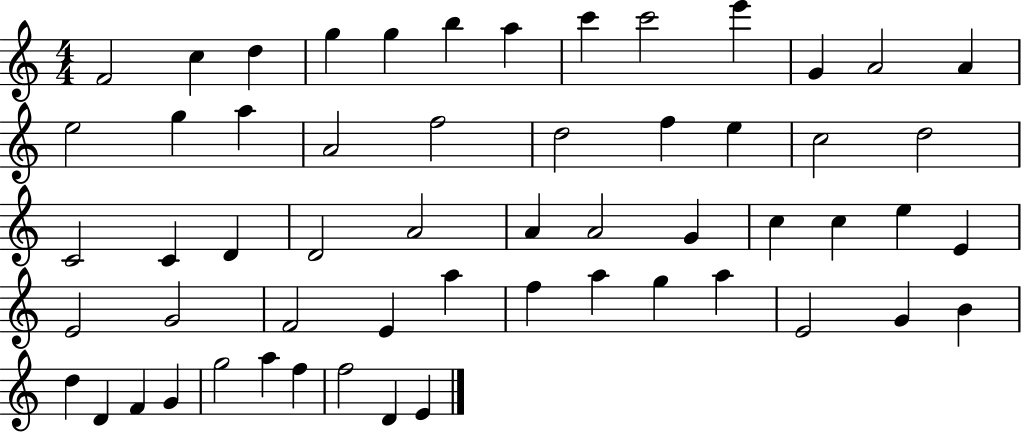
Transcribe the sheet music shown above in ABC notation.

X:1
T:
M:4/4
L:1/8
K:C
F4 c2 d2 | g2 g2 b2 a2 | c'2 c'4 e'2 | G2 A4 A2 |
e4 g2 a2 | A4 f4 | d4 f2 e2 | c4 d4 |
C4 C2 D2 | D4 A4 | A2 A4 G2 | c2 c2 e2 E2 |
E4 G4 | F4 E2 a2 | f2 a2 g2 a2 | E4 G2 B2 |
d2 D2 F2 G2 | g4 a2 f2 | f4 D2 E2 |]